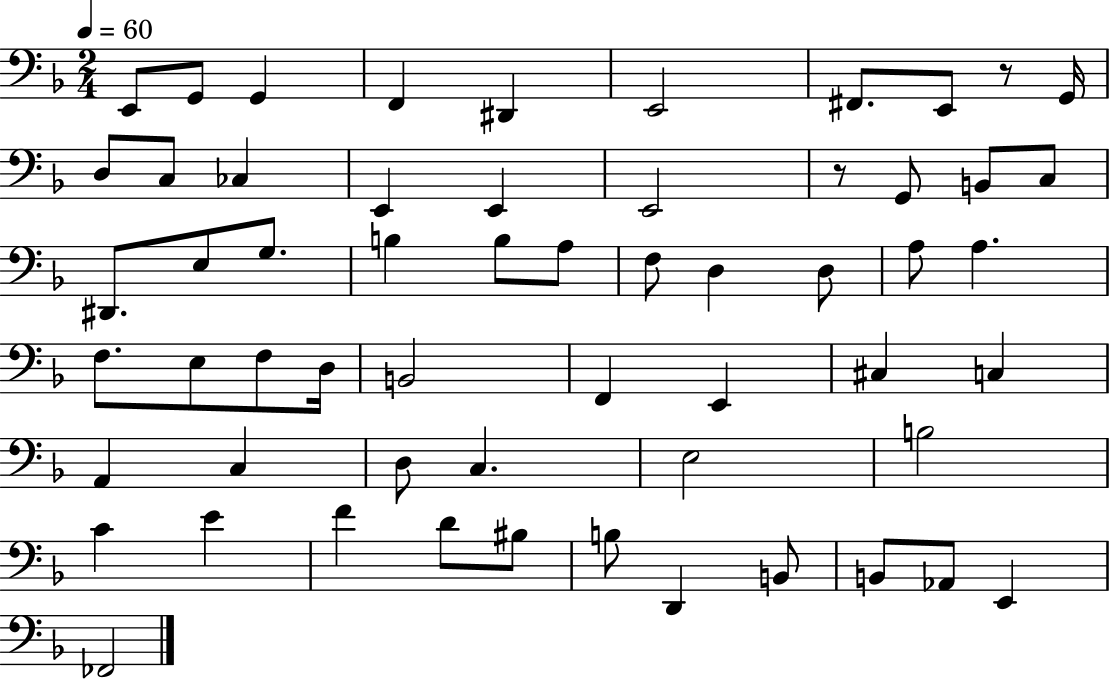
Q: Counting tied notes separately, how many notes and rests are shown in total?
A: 58